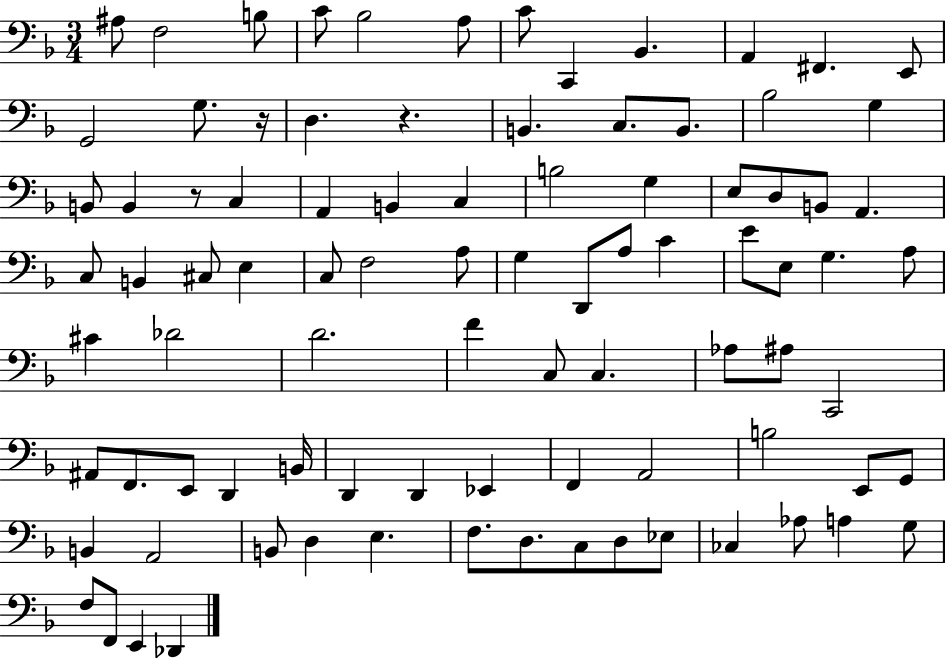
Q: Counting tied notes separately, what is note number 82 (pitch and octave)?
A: A3